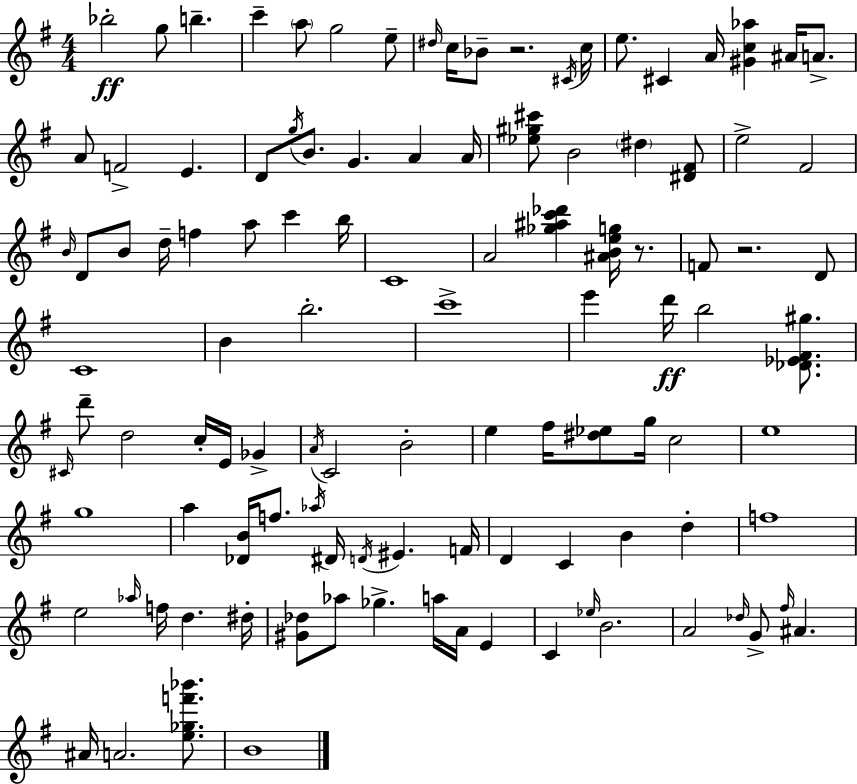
{
  \clef treble
  \numericTimeSignature
  \time 4/4
  \key e \minor
  bes''2-.\ff g''8 b''4.-- | c'''4-- \parenthesize a''8 g''2 e''8-- | \grace { dis''16 } c''16 bes'8-- r2. \acciaccatura { cis'16 } c''16 | e''8. cis'4 a'16 <gis' c'' aes''>4 ais'16 a'8.-> | \break a'8 f'2-> e'4. | d'8 \acciaccatura { g''16 } b'8. g'4. a'4 a'16 | <ees'' gis'' cis'''>8 b'2 \parenthesize dis''4 <dis' fis'>8 | e''2-> fis'2 | \break \grace { b'16 } d'8 b'8 d''16-- f''4 a''8 c'''4 b''16 | c'1 | a'2 <ges'' ais'' c''' des'''>4 <ais' b' e'' g''>16 r8. | f'8 r2. d'8 | \break c'1 | b'4 b''2.-. | c'''1-> | e'''4 d'''16\ff b''2 <des' ees' fis' gis''>8. | \break \grace { cis'16 } d'''8-- d''2 c''16-. e'16 ges'4-> | \acciaccatura { a'16 } c'2 b'2-. | e''4 fis''16 <dis'' ees''>8 g''16 c''2 | e''1 | \break g''1 | a''4 <des' b'>16 f''8. \acciaccatura { aes''16 } dis'16 \acciaccatura { d'16 } eis'4. f'16 | d'4 c'4 b'4 d''4-. | f''1 | \break e''2 \grace { aes''16 } f''16 d''4. dis''16-. | <gis' des''>8 aes''8 ges''4.-> a''16 a'16 e'4 | c'4 \grace { ees''16 } b'2. | a'2 \grace { des''16 } g'8-> \grace { fis''16 } ais'4. | \break ais'16 a'2. <e'' ges'' f''' bes'''>8. | b'1 | \bar "|."
}